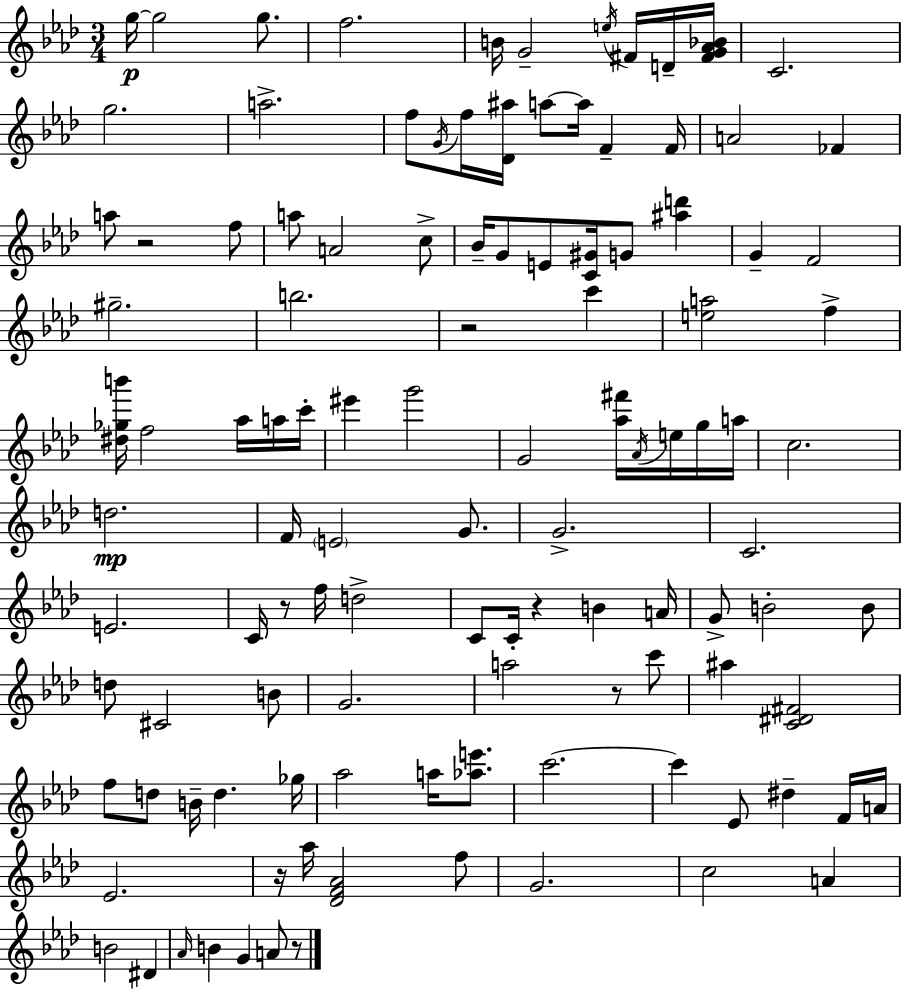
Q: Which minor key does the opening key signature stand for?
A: F minor